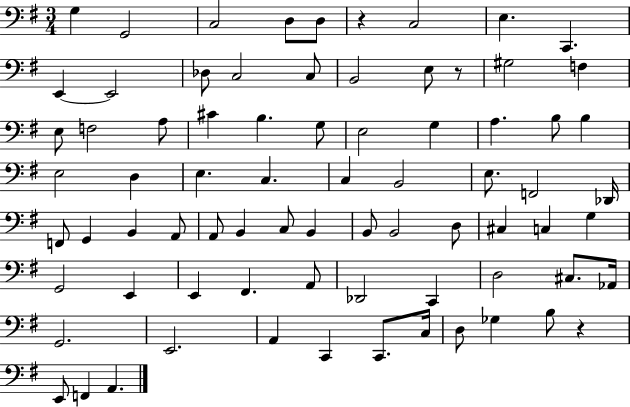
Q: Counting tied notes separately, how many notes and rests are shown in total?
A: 76